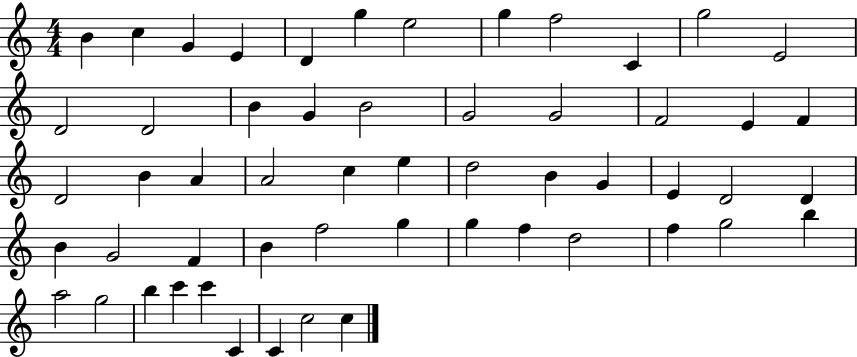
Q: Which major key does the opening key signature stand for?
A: C major